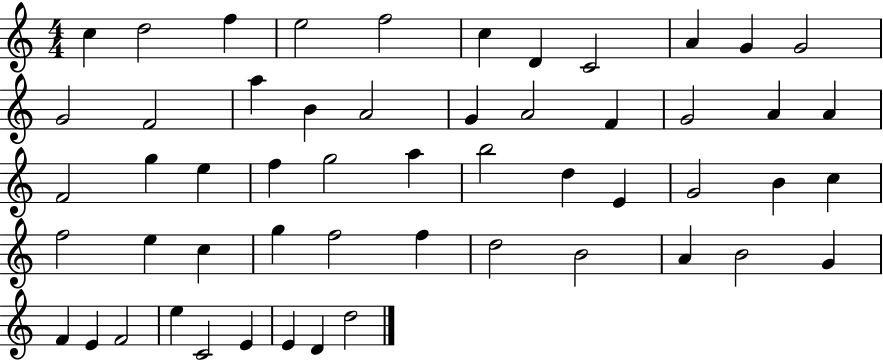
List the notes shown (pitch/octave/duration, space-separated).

C5/q D5/h F5/q E5/h F5/h C5/q D4/q C4/h A4/q G4/q G4/h G4/h F4/h A5/q B4/q A4/h G4/q A4/h F4/q G4/h A4/q A4/q F4/h G5/q E5/q F5/q G5/h A5/q B5/h D5/q E4/q G4/h B4/q C5/q F5/h E5/q C5/q G5/q F5/h F5/q D5/h B4/h A4/q B4/h G4/q F4/q E4/q F4/h E5/q C4/h E4/q E4/q D4/q D5/h